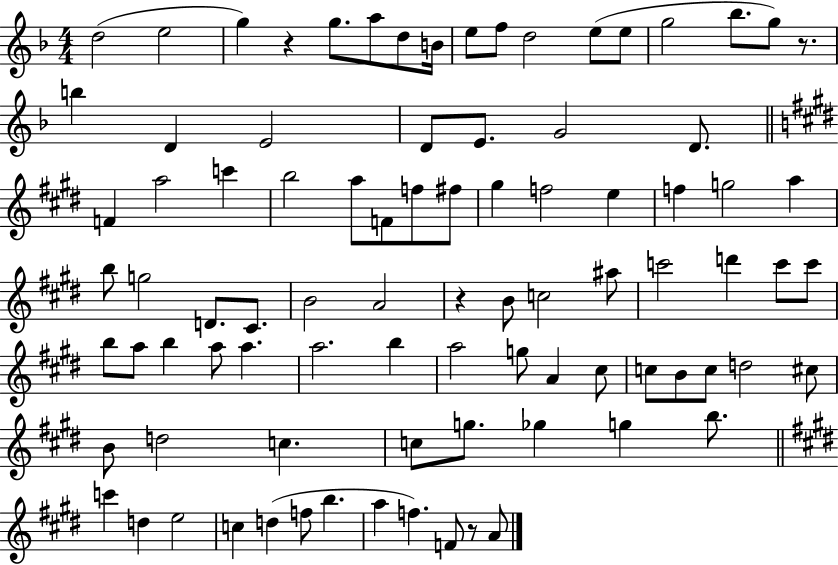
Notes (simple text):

D5/h E5/h G5/q R/q G5/e. A5/e D5/e B4/s E5/e F5/e D5/h E5/e E5/e G5/h Bb5/e. G5/e R/e. B5/q D4/q E4/h D4/e E4/e. G4/h D4/e. F4/q A5/h C6/q B5/h A5/e F4/e F5/e F#5/e G#5/q F5/h E5/q F5/q G5/h A5/q B5/e G5/h D4/e. C#4/e. B4/h A4/h R/q B4/e C5/h A#5/e C6/h D6/q C6/e C6/e B5/e A5/e B5/q A5/e A5/q. A5/h. B5/q A5/h G5/e A4/q C#5/e C5/e B4/e C5/e D5/h C#5/e B4/e D5/h C5/q. C5/e G5/e. Gb5/q G5/q B5/e. C6/q D5/q E5/h C5/q D5/q F5/e B5/q. A5/q F5/q. F4/e R/e A4/e